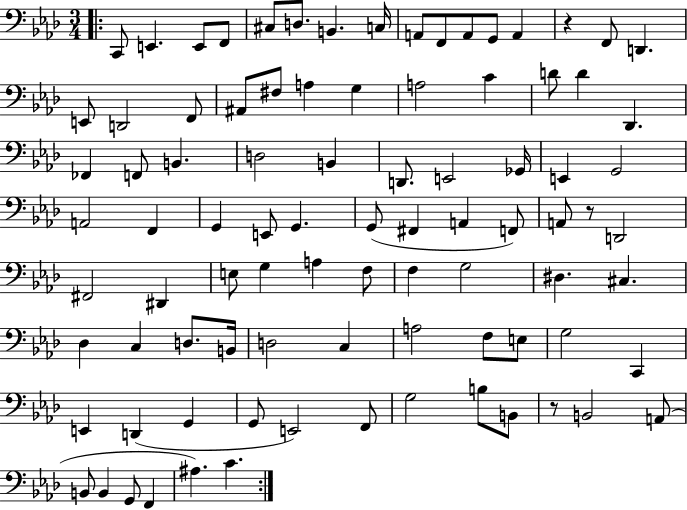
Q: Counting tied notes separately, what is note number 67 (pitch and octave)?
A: E3